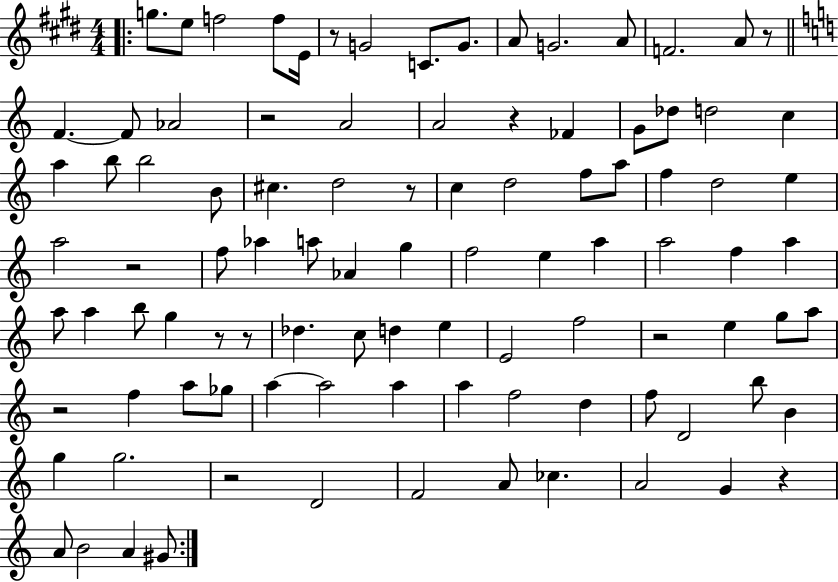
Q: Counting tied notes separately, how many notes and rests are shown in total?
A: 98